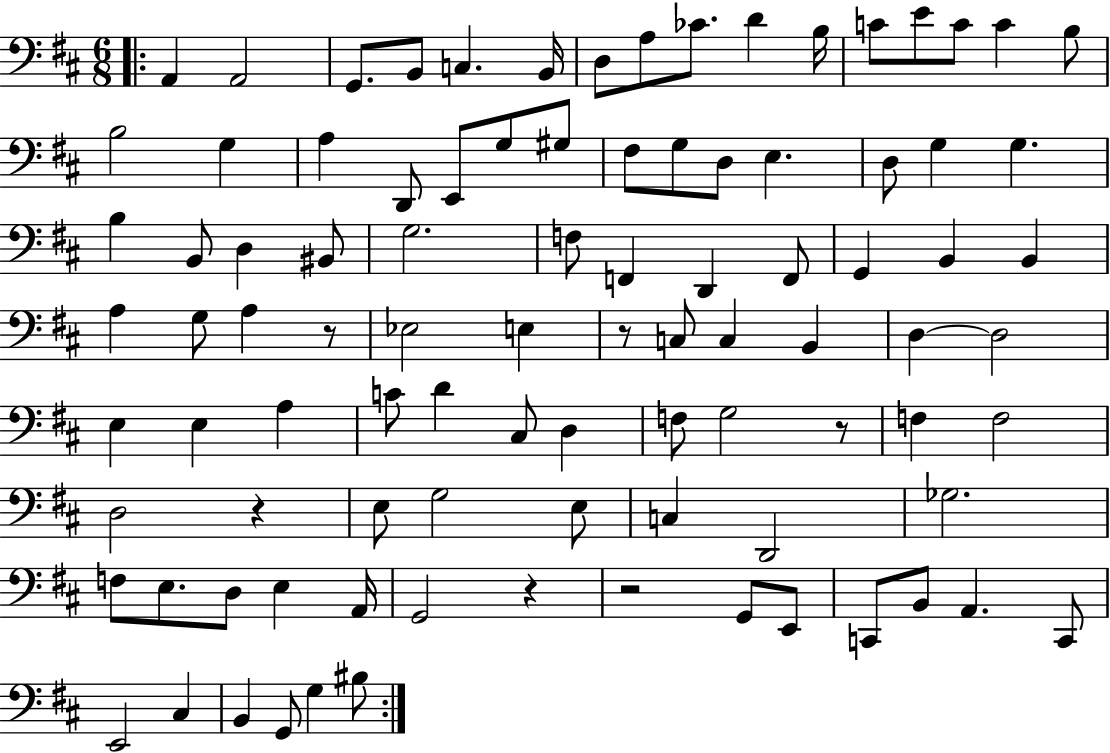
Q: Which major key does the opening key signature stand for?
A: D major